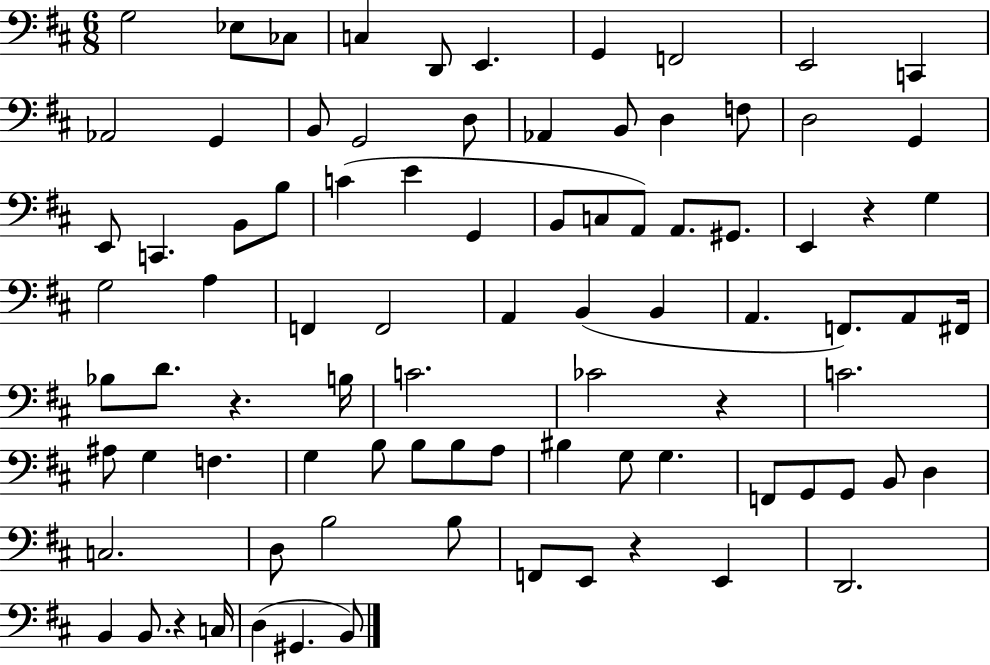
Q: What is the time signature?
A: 6/8